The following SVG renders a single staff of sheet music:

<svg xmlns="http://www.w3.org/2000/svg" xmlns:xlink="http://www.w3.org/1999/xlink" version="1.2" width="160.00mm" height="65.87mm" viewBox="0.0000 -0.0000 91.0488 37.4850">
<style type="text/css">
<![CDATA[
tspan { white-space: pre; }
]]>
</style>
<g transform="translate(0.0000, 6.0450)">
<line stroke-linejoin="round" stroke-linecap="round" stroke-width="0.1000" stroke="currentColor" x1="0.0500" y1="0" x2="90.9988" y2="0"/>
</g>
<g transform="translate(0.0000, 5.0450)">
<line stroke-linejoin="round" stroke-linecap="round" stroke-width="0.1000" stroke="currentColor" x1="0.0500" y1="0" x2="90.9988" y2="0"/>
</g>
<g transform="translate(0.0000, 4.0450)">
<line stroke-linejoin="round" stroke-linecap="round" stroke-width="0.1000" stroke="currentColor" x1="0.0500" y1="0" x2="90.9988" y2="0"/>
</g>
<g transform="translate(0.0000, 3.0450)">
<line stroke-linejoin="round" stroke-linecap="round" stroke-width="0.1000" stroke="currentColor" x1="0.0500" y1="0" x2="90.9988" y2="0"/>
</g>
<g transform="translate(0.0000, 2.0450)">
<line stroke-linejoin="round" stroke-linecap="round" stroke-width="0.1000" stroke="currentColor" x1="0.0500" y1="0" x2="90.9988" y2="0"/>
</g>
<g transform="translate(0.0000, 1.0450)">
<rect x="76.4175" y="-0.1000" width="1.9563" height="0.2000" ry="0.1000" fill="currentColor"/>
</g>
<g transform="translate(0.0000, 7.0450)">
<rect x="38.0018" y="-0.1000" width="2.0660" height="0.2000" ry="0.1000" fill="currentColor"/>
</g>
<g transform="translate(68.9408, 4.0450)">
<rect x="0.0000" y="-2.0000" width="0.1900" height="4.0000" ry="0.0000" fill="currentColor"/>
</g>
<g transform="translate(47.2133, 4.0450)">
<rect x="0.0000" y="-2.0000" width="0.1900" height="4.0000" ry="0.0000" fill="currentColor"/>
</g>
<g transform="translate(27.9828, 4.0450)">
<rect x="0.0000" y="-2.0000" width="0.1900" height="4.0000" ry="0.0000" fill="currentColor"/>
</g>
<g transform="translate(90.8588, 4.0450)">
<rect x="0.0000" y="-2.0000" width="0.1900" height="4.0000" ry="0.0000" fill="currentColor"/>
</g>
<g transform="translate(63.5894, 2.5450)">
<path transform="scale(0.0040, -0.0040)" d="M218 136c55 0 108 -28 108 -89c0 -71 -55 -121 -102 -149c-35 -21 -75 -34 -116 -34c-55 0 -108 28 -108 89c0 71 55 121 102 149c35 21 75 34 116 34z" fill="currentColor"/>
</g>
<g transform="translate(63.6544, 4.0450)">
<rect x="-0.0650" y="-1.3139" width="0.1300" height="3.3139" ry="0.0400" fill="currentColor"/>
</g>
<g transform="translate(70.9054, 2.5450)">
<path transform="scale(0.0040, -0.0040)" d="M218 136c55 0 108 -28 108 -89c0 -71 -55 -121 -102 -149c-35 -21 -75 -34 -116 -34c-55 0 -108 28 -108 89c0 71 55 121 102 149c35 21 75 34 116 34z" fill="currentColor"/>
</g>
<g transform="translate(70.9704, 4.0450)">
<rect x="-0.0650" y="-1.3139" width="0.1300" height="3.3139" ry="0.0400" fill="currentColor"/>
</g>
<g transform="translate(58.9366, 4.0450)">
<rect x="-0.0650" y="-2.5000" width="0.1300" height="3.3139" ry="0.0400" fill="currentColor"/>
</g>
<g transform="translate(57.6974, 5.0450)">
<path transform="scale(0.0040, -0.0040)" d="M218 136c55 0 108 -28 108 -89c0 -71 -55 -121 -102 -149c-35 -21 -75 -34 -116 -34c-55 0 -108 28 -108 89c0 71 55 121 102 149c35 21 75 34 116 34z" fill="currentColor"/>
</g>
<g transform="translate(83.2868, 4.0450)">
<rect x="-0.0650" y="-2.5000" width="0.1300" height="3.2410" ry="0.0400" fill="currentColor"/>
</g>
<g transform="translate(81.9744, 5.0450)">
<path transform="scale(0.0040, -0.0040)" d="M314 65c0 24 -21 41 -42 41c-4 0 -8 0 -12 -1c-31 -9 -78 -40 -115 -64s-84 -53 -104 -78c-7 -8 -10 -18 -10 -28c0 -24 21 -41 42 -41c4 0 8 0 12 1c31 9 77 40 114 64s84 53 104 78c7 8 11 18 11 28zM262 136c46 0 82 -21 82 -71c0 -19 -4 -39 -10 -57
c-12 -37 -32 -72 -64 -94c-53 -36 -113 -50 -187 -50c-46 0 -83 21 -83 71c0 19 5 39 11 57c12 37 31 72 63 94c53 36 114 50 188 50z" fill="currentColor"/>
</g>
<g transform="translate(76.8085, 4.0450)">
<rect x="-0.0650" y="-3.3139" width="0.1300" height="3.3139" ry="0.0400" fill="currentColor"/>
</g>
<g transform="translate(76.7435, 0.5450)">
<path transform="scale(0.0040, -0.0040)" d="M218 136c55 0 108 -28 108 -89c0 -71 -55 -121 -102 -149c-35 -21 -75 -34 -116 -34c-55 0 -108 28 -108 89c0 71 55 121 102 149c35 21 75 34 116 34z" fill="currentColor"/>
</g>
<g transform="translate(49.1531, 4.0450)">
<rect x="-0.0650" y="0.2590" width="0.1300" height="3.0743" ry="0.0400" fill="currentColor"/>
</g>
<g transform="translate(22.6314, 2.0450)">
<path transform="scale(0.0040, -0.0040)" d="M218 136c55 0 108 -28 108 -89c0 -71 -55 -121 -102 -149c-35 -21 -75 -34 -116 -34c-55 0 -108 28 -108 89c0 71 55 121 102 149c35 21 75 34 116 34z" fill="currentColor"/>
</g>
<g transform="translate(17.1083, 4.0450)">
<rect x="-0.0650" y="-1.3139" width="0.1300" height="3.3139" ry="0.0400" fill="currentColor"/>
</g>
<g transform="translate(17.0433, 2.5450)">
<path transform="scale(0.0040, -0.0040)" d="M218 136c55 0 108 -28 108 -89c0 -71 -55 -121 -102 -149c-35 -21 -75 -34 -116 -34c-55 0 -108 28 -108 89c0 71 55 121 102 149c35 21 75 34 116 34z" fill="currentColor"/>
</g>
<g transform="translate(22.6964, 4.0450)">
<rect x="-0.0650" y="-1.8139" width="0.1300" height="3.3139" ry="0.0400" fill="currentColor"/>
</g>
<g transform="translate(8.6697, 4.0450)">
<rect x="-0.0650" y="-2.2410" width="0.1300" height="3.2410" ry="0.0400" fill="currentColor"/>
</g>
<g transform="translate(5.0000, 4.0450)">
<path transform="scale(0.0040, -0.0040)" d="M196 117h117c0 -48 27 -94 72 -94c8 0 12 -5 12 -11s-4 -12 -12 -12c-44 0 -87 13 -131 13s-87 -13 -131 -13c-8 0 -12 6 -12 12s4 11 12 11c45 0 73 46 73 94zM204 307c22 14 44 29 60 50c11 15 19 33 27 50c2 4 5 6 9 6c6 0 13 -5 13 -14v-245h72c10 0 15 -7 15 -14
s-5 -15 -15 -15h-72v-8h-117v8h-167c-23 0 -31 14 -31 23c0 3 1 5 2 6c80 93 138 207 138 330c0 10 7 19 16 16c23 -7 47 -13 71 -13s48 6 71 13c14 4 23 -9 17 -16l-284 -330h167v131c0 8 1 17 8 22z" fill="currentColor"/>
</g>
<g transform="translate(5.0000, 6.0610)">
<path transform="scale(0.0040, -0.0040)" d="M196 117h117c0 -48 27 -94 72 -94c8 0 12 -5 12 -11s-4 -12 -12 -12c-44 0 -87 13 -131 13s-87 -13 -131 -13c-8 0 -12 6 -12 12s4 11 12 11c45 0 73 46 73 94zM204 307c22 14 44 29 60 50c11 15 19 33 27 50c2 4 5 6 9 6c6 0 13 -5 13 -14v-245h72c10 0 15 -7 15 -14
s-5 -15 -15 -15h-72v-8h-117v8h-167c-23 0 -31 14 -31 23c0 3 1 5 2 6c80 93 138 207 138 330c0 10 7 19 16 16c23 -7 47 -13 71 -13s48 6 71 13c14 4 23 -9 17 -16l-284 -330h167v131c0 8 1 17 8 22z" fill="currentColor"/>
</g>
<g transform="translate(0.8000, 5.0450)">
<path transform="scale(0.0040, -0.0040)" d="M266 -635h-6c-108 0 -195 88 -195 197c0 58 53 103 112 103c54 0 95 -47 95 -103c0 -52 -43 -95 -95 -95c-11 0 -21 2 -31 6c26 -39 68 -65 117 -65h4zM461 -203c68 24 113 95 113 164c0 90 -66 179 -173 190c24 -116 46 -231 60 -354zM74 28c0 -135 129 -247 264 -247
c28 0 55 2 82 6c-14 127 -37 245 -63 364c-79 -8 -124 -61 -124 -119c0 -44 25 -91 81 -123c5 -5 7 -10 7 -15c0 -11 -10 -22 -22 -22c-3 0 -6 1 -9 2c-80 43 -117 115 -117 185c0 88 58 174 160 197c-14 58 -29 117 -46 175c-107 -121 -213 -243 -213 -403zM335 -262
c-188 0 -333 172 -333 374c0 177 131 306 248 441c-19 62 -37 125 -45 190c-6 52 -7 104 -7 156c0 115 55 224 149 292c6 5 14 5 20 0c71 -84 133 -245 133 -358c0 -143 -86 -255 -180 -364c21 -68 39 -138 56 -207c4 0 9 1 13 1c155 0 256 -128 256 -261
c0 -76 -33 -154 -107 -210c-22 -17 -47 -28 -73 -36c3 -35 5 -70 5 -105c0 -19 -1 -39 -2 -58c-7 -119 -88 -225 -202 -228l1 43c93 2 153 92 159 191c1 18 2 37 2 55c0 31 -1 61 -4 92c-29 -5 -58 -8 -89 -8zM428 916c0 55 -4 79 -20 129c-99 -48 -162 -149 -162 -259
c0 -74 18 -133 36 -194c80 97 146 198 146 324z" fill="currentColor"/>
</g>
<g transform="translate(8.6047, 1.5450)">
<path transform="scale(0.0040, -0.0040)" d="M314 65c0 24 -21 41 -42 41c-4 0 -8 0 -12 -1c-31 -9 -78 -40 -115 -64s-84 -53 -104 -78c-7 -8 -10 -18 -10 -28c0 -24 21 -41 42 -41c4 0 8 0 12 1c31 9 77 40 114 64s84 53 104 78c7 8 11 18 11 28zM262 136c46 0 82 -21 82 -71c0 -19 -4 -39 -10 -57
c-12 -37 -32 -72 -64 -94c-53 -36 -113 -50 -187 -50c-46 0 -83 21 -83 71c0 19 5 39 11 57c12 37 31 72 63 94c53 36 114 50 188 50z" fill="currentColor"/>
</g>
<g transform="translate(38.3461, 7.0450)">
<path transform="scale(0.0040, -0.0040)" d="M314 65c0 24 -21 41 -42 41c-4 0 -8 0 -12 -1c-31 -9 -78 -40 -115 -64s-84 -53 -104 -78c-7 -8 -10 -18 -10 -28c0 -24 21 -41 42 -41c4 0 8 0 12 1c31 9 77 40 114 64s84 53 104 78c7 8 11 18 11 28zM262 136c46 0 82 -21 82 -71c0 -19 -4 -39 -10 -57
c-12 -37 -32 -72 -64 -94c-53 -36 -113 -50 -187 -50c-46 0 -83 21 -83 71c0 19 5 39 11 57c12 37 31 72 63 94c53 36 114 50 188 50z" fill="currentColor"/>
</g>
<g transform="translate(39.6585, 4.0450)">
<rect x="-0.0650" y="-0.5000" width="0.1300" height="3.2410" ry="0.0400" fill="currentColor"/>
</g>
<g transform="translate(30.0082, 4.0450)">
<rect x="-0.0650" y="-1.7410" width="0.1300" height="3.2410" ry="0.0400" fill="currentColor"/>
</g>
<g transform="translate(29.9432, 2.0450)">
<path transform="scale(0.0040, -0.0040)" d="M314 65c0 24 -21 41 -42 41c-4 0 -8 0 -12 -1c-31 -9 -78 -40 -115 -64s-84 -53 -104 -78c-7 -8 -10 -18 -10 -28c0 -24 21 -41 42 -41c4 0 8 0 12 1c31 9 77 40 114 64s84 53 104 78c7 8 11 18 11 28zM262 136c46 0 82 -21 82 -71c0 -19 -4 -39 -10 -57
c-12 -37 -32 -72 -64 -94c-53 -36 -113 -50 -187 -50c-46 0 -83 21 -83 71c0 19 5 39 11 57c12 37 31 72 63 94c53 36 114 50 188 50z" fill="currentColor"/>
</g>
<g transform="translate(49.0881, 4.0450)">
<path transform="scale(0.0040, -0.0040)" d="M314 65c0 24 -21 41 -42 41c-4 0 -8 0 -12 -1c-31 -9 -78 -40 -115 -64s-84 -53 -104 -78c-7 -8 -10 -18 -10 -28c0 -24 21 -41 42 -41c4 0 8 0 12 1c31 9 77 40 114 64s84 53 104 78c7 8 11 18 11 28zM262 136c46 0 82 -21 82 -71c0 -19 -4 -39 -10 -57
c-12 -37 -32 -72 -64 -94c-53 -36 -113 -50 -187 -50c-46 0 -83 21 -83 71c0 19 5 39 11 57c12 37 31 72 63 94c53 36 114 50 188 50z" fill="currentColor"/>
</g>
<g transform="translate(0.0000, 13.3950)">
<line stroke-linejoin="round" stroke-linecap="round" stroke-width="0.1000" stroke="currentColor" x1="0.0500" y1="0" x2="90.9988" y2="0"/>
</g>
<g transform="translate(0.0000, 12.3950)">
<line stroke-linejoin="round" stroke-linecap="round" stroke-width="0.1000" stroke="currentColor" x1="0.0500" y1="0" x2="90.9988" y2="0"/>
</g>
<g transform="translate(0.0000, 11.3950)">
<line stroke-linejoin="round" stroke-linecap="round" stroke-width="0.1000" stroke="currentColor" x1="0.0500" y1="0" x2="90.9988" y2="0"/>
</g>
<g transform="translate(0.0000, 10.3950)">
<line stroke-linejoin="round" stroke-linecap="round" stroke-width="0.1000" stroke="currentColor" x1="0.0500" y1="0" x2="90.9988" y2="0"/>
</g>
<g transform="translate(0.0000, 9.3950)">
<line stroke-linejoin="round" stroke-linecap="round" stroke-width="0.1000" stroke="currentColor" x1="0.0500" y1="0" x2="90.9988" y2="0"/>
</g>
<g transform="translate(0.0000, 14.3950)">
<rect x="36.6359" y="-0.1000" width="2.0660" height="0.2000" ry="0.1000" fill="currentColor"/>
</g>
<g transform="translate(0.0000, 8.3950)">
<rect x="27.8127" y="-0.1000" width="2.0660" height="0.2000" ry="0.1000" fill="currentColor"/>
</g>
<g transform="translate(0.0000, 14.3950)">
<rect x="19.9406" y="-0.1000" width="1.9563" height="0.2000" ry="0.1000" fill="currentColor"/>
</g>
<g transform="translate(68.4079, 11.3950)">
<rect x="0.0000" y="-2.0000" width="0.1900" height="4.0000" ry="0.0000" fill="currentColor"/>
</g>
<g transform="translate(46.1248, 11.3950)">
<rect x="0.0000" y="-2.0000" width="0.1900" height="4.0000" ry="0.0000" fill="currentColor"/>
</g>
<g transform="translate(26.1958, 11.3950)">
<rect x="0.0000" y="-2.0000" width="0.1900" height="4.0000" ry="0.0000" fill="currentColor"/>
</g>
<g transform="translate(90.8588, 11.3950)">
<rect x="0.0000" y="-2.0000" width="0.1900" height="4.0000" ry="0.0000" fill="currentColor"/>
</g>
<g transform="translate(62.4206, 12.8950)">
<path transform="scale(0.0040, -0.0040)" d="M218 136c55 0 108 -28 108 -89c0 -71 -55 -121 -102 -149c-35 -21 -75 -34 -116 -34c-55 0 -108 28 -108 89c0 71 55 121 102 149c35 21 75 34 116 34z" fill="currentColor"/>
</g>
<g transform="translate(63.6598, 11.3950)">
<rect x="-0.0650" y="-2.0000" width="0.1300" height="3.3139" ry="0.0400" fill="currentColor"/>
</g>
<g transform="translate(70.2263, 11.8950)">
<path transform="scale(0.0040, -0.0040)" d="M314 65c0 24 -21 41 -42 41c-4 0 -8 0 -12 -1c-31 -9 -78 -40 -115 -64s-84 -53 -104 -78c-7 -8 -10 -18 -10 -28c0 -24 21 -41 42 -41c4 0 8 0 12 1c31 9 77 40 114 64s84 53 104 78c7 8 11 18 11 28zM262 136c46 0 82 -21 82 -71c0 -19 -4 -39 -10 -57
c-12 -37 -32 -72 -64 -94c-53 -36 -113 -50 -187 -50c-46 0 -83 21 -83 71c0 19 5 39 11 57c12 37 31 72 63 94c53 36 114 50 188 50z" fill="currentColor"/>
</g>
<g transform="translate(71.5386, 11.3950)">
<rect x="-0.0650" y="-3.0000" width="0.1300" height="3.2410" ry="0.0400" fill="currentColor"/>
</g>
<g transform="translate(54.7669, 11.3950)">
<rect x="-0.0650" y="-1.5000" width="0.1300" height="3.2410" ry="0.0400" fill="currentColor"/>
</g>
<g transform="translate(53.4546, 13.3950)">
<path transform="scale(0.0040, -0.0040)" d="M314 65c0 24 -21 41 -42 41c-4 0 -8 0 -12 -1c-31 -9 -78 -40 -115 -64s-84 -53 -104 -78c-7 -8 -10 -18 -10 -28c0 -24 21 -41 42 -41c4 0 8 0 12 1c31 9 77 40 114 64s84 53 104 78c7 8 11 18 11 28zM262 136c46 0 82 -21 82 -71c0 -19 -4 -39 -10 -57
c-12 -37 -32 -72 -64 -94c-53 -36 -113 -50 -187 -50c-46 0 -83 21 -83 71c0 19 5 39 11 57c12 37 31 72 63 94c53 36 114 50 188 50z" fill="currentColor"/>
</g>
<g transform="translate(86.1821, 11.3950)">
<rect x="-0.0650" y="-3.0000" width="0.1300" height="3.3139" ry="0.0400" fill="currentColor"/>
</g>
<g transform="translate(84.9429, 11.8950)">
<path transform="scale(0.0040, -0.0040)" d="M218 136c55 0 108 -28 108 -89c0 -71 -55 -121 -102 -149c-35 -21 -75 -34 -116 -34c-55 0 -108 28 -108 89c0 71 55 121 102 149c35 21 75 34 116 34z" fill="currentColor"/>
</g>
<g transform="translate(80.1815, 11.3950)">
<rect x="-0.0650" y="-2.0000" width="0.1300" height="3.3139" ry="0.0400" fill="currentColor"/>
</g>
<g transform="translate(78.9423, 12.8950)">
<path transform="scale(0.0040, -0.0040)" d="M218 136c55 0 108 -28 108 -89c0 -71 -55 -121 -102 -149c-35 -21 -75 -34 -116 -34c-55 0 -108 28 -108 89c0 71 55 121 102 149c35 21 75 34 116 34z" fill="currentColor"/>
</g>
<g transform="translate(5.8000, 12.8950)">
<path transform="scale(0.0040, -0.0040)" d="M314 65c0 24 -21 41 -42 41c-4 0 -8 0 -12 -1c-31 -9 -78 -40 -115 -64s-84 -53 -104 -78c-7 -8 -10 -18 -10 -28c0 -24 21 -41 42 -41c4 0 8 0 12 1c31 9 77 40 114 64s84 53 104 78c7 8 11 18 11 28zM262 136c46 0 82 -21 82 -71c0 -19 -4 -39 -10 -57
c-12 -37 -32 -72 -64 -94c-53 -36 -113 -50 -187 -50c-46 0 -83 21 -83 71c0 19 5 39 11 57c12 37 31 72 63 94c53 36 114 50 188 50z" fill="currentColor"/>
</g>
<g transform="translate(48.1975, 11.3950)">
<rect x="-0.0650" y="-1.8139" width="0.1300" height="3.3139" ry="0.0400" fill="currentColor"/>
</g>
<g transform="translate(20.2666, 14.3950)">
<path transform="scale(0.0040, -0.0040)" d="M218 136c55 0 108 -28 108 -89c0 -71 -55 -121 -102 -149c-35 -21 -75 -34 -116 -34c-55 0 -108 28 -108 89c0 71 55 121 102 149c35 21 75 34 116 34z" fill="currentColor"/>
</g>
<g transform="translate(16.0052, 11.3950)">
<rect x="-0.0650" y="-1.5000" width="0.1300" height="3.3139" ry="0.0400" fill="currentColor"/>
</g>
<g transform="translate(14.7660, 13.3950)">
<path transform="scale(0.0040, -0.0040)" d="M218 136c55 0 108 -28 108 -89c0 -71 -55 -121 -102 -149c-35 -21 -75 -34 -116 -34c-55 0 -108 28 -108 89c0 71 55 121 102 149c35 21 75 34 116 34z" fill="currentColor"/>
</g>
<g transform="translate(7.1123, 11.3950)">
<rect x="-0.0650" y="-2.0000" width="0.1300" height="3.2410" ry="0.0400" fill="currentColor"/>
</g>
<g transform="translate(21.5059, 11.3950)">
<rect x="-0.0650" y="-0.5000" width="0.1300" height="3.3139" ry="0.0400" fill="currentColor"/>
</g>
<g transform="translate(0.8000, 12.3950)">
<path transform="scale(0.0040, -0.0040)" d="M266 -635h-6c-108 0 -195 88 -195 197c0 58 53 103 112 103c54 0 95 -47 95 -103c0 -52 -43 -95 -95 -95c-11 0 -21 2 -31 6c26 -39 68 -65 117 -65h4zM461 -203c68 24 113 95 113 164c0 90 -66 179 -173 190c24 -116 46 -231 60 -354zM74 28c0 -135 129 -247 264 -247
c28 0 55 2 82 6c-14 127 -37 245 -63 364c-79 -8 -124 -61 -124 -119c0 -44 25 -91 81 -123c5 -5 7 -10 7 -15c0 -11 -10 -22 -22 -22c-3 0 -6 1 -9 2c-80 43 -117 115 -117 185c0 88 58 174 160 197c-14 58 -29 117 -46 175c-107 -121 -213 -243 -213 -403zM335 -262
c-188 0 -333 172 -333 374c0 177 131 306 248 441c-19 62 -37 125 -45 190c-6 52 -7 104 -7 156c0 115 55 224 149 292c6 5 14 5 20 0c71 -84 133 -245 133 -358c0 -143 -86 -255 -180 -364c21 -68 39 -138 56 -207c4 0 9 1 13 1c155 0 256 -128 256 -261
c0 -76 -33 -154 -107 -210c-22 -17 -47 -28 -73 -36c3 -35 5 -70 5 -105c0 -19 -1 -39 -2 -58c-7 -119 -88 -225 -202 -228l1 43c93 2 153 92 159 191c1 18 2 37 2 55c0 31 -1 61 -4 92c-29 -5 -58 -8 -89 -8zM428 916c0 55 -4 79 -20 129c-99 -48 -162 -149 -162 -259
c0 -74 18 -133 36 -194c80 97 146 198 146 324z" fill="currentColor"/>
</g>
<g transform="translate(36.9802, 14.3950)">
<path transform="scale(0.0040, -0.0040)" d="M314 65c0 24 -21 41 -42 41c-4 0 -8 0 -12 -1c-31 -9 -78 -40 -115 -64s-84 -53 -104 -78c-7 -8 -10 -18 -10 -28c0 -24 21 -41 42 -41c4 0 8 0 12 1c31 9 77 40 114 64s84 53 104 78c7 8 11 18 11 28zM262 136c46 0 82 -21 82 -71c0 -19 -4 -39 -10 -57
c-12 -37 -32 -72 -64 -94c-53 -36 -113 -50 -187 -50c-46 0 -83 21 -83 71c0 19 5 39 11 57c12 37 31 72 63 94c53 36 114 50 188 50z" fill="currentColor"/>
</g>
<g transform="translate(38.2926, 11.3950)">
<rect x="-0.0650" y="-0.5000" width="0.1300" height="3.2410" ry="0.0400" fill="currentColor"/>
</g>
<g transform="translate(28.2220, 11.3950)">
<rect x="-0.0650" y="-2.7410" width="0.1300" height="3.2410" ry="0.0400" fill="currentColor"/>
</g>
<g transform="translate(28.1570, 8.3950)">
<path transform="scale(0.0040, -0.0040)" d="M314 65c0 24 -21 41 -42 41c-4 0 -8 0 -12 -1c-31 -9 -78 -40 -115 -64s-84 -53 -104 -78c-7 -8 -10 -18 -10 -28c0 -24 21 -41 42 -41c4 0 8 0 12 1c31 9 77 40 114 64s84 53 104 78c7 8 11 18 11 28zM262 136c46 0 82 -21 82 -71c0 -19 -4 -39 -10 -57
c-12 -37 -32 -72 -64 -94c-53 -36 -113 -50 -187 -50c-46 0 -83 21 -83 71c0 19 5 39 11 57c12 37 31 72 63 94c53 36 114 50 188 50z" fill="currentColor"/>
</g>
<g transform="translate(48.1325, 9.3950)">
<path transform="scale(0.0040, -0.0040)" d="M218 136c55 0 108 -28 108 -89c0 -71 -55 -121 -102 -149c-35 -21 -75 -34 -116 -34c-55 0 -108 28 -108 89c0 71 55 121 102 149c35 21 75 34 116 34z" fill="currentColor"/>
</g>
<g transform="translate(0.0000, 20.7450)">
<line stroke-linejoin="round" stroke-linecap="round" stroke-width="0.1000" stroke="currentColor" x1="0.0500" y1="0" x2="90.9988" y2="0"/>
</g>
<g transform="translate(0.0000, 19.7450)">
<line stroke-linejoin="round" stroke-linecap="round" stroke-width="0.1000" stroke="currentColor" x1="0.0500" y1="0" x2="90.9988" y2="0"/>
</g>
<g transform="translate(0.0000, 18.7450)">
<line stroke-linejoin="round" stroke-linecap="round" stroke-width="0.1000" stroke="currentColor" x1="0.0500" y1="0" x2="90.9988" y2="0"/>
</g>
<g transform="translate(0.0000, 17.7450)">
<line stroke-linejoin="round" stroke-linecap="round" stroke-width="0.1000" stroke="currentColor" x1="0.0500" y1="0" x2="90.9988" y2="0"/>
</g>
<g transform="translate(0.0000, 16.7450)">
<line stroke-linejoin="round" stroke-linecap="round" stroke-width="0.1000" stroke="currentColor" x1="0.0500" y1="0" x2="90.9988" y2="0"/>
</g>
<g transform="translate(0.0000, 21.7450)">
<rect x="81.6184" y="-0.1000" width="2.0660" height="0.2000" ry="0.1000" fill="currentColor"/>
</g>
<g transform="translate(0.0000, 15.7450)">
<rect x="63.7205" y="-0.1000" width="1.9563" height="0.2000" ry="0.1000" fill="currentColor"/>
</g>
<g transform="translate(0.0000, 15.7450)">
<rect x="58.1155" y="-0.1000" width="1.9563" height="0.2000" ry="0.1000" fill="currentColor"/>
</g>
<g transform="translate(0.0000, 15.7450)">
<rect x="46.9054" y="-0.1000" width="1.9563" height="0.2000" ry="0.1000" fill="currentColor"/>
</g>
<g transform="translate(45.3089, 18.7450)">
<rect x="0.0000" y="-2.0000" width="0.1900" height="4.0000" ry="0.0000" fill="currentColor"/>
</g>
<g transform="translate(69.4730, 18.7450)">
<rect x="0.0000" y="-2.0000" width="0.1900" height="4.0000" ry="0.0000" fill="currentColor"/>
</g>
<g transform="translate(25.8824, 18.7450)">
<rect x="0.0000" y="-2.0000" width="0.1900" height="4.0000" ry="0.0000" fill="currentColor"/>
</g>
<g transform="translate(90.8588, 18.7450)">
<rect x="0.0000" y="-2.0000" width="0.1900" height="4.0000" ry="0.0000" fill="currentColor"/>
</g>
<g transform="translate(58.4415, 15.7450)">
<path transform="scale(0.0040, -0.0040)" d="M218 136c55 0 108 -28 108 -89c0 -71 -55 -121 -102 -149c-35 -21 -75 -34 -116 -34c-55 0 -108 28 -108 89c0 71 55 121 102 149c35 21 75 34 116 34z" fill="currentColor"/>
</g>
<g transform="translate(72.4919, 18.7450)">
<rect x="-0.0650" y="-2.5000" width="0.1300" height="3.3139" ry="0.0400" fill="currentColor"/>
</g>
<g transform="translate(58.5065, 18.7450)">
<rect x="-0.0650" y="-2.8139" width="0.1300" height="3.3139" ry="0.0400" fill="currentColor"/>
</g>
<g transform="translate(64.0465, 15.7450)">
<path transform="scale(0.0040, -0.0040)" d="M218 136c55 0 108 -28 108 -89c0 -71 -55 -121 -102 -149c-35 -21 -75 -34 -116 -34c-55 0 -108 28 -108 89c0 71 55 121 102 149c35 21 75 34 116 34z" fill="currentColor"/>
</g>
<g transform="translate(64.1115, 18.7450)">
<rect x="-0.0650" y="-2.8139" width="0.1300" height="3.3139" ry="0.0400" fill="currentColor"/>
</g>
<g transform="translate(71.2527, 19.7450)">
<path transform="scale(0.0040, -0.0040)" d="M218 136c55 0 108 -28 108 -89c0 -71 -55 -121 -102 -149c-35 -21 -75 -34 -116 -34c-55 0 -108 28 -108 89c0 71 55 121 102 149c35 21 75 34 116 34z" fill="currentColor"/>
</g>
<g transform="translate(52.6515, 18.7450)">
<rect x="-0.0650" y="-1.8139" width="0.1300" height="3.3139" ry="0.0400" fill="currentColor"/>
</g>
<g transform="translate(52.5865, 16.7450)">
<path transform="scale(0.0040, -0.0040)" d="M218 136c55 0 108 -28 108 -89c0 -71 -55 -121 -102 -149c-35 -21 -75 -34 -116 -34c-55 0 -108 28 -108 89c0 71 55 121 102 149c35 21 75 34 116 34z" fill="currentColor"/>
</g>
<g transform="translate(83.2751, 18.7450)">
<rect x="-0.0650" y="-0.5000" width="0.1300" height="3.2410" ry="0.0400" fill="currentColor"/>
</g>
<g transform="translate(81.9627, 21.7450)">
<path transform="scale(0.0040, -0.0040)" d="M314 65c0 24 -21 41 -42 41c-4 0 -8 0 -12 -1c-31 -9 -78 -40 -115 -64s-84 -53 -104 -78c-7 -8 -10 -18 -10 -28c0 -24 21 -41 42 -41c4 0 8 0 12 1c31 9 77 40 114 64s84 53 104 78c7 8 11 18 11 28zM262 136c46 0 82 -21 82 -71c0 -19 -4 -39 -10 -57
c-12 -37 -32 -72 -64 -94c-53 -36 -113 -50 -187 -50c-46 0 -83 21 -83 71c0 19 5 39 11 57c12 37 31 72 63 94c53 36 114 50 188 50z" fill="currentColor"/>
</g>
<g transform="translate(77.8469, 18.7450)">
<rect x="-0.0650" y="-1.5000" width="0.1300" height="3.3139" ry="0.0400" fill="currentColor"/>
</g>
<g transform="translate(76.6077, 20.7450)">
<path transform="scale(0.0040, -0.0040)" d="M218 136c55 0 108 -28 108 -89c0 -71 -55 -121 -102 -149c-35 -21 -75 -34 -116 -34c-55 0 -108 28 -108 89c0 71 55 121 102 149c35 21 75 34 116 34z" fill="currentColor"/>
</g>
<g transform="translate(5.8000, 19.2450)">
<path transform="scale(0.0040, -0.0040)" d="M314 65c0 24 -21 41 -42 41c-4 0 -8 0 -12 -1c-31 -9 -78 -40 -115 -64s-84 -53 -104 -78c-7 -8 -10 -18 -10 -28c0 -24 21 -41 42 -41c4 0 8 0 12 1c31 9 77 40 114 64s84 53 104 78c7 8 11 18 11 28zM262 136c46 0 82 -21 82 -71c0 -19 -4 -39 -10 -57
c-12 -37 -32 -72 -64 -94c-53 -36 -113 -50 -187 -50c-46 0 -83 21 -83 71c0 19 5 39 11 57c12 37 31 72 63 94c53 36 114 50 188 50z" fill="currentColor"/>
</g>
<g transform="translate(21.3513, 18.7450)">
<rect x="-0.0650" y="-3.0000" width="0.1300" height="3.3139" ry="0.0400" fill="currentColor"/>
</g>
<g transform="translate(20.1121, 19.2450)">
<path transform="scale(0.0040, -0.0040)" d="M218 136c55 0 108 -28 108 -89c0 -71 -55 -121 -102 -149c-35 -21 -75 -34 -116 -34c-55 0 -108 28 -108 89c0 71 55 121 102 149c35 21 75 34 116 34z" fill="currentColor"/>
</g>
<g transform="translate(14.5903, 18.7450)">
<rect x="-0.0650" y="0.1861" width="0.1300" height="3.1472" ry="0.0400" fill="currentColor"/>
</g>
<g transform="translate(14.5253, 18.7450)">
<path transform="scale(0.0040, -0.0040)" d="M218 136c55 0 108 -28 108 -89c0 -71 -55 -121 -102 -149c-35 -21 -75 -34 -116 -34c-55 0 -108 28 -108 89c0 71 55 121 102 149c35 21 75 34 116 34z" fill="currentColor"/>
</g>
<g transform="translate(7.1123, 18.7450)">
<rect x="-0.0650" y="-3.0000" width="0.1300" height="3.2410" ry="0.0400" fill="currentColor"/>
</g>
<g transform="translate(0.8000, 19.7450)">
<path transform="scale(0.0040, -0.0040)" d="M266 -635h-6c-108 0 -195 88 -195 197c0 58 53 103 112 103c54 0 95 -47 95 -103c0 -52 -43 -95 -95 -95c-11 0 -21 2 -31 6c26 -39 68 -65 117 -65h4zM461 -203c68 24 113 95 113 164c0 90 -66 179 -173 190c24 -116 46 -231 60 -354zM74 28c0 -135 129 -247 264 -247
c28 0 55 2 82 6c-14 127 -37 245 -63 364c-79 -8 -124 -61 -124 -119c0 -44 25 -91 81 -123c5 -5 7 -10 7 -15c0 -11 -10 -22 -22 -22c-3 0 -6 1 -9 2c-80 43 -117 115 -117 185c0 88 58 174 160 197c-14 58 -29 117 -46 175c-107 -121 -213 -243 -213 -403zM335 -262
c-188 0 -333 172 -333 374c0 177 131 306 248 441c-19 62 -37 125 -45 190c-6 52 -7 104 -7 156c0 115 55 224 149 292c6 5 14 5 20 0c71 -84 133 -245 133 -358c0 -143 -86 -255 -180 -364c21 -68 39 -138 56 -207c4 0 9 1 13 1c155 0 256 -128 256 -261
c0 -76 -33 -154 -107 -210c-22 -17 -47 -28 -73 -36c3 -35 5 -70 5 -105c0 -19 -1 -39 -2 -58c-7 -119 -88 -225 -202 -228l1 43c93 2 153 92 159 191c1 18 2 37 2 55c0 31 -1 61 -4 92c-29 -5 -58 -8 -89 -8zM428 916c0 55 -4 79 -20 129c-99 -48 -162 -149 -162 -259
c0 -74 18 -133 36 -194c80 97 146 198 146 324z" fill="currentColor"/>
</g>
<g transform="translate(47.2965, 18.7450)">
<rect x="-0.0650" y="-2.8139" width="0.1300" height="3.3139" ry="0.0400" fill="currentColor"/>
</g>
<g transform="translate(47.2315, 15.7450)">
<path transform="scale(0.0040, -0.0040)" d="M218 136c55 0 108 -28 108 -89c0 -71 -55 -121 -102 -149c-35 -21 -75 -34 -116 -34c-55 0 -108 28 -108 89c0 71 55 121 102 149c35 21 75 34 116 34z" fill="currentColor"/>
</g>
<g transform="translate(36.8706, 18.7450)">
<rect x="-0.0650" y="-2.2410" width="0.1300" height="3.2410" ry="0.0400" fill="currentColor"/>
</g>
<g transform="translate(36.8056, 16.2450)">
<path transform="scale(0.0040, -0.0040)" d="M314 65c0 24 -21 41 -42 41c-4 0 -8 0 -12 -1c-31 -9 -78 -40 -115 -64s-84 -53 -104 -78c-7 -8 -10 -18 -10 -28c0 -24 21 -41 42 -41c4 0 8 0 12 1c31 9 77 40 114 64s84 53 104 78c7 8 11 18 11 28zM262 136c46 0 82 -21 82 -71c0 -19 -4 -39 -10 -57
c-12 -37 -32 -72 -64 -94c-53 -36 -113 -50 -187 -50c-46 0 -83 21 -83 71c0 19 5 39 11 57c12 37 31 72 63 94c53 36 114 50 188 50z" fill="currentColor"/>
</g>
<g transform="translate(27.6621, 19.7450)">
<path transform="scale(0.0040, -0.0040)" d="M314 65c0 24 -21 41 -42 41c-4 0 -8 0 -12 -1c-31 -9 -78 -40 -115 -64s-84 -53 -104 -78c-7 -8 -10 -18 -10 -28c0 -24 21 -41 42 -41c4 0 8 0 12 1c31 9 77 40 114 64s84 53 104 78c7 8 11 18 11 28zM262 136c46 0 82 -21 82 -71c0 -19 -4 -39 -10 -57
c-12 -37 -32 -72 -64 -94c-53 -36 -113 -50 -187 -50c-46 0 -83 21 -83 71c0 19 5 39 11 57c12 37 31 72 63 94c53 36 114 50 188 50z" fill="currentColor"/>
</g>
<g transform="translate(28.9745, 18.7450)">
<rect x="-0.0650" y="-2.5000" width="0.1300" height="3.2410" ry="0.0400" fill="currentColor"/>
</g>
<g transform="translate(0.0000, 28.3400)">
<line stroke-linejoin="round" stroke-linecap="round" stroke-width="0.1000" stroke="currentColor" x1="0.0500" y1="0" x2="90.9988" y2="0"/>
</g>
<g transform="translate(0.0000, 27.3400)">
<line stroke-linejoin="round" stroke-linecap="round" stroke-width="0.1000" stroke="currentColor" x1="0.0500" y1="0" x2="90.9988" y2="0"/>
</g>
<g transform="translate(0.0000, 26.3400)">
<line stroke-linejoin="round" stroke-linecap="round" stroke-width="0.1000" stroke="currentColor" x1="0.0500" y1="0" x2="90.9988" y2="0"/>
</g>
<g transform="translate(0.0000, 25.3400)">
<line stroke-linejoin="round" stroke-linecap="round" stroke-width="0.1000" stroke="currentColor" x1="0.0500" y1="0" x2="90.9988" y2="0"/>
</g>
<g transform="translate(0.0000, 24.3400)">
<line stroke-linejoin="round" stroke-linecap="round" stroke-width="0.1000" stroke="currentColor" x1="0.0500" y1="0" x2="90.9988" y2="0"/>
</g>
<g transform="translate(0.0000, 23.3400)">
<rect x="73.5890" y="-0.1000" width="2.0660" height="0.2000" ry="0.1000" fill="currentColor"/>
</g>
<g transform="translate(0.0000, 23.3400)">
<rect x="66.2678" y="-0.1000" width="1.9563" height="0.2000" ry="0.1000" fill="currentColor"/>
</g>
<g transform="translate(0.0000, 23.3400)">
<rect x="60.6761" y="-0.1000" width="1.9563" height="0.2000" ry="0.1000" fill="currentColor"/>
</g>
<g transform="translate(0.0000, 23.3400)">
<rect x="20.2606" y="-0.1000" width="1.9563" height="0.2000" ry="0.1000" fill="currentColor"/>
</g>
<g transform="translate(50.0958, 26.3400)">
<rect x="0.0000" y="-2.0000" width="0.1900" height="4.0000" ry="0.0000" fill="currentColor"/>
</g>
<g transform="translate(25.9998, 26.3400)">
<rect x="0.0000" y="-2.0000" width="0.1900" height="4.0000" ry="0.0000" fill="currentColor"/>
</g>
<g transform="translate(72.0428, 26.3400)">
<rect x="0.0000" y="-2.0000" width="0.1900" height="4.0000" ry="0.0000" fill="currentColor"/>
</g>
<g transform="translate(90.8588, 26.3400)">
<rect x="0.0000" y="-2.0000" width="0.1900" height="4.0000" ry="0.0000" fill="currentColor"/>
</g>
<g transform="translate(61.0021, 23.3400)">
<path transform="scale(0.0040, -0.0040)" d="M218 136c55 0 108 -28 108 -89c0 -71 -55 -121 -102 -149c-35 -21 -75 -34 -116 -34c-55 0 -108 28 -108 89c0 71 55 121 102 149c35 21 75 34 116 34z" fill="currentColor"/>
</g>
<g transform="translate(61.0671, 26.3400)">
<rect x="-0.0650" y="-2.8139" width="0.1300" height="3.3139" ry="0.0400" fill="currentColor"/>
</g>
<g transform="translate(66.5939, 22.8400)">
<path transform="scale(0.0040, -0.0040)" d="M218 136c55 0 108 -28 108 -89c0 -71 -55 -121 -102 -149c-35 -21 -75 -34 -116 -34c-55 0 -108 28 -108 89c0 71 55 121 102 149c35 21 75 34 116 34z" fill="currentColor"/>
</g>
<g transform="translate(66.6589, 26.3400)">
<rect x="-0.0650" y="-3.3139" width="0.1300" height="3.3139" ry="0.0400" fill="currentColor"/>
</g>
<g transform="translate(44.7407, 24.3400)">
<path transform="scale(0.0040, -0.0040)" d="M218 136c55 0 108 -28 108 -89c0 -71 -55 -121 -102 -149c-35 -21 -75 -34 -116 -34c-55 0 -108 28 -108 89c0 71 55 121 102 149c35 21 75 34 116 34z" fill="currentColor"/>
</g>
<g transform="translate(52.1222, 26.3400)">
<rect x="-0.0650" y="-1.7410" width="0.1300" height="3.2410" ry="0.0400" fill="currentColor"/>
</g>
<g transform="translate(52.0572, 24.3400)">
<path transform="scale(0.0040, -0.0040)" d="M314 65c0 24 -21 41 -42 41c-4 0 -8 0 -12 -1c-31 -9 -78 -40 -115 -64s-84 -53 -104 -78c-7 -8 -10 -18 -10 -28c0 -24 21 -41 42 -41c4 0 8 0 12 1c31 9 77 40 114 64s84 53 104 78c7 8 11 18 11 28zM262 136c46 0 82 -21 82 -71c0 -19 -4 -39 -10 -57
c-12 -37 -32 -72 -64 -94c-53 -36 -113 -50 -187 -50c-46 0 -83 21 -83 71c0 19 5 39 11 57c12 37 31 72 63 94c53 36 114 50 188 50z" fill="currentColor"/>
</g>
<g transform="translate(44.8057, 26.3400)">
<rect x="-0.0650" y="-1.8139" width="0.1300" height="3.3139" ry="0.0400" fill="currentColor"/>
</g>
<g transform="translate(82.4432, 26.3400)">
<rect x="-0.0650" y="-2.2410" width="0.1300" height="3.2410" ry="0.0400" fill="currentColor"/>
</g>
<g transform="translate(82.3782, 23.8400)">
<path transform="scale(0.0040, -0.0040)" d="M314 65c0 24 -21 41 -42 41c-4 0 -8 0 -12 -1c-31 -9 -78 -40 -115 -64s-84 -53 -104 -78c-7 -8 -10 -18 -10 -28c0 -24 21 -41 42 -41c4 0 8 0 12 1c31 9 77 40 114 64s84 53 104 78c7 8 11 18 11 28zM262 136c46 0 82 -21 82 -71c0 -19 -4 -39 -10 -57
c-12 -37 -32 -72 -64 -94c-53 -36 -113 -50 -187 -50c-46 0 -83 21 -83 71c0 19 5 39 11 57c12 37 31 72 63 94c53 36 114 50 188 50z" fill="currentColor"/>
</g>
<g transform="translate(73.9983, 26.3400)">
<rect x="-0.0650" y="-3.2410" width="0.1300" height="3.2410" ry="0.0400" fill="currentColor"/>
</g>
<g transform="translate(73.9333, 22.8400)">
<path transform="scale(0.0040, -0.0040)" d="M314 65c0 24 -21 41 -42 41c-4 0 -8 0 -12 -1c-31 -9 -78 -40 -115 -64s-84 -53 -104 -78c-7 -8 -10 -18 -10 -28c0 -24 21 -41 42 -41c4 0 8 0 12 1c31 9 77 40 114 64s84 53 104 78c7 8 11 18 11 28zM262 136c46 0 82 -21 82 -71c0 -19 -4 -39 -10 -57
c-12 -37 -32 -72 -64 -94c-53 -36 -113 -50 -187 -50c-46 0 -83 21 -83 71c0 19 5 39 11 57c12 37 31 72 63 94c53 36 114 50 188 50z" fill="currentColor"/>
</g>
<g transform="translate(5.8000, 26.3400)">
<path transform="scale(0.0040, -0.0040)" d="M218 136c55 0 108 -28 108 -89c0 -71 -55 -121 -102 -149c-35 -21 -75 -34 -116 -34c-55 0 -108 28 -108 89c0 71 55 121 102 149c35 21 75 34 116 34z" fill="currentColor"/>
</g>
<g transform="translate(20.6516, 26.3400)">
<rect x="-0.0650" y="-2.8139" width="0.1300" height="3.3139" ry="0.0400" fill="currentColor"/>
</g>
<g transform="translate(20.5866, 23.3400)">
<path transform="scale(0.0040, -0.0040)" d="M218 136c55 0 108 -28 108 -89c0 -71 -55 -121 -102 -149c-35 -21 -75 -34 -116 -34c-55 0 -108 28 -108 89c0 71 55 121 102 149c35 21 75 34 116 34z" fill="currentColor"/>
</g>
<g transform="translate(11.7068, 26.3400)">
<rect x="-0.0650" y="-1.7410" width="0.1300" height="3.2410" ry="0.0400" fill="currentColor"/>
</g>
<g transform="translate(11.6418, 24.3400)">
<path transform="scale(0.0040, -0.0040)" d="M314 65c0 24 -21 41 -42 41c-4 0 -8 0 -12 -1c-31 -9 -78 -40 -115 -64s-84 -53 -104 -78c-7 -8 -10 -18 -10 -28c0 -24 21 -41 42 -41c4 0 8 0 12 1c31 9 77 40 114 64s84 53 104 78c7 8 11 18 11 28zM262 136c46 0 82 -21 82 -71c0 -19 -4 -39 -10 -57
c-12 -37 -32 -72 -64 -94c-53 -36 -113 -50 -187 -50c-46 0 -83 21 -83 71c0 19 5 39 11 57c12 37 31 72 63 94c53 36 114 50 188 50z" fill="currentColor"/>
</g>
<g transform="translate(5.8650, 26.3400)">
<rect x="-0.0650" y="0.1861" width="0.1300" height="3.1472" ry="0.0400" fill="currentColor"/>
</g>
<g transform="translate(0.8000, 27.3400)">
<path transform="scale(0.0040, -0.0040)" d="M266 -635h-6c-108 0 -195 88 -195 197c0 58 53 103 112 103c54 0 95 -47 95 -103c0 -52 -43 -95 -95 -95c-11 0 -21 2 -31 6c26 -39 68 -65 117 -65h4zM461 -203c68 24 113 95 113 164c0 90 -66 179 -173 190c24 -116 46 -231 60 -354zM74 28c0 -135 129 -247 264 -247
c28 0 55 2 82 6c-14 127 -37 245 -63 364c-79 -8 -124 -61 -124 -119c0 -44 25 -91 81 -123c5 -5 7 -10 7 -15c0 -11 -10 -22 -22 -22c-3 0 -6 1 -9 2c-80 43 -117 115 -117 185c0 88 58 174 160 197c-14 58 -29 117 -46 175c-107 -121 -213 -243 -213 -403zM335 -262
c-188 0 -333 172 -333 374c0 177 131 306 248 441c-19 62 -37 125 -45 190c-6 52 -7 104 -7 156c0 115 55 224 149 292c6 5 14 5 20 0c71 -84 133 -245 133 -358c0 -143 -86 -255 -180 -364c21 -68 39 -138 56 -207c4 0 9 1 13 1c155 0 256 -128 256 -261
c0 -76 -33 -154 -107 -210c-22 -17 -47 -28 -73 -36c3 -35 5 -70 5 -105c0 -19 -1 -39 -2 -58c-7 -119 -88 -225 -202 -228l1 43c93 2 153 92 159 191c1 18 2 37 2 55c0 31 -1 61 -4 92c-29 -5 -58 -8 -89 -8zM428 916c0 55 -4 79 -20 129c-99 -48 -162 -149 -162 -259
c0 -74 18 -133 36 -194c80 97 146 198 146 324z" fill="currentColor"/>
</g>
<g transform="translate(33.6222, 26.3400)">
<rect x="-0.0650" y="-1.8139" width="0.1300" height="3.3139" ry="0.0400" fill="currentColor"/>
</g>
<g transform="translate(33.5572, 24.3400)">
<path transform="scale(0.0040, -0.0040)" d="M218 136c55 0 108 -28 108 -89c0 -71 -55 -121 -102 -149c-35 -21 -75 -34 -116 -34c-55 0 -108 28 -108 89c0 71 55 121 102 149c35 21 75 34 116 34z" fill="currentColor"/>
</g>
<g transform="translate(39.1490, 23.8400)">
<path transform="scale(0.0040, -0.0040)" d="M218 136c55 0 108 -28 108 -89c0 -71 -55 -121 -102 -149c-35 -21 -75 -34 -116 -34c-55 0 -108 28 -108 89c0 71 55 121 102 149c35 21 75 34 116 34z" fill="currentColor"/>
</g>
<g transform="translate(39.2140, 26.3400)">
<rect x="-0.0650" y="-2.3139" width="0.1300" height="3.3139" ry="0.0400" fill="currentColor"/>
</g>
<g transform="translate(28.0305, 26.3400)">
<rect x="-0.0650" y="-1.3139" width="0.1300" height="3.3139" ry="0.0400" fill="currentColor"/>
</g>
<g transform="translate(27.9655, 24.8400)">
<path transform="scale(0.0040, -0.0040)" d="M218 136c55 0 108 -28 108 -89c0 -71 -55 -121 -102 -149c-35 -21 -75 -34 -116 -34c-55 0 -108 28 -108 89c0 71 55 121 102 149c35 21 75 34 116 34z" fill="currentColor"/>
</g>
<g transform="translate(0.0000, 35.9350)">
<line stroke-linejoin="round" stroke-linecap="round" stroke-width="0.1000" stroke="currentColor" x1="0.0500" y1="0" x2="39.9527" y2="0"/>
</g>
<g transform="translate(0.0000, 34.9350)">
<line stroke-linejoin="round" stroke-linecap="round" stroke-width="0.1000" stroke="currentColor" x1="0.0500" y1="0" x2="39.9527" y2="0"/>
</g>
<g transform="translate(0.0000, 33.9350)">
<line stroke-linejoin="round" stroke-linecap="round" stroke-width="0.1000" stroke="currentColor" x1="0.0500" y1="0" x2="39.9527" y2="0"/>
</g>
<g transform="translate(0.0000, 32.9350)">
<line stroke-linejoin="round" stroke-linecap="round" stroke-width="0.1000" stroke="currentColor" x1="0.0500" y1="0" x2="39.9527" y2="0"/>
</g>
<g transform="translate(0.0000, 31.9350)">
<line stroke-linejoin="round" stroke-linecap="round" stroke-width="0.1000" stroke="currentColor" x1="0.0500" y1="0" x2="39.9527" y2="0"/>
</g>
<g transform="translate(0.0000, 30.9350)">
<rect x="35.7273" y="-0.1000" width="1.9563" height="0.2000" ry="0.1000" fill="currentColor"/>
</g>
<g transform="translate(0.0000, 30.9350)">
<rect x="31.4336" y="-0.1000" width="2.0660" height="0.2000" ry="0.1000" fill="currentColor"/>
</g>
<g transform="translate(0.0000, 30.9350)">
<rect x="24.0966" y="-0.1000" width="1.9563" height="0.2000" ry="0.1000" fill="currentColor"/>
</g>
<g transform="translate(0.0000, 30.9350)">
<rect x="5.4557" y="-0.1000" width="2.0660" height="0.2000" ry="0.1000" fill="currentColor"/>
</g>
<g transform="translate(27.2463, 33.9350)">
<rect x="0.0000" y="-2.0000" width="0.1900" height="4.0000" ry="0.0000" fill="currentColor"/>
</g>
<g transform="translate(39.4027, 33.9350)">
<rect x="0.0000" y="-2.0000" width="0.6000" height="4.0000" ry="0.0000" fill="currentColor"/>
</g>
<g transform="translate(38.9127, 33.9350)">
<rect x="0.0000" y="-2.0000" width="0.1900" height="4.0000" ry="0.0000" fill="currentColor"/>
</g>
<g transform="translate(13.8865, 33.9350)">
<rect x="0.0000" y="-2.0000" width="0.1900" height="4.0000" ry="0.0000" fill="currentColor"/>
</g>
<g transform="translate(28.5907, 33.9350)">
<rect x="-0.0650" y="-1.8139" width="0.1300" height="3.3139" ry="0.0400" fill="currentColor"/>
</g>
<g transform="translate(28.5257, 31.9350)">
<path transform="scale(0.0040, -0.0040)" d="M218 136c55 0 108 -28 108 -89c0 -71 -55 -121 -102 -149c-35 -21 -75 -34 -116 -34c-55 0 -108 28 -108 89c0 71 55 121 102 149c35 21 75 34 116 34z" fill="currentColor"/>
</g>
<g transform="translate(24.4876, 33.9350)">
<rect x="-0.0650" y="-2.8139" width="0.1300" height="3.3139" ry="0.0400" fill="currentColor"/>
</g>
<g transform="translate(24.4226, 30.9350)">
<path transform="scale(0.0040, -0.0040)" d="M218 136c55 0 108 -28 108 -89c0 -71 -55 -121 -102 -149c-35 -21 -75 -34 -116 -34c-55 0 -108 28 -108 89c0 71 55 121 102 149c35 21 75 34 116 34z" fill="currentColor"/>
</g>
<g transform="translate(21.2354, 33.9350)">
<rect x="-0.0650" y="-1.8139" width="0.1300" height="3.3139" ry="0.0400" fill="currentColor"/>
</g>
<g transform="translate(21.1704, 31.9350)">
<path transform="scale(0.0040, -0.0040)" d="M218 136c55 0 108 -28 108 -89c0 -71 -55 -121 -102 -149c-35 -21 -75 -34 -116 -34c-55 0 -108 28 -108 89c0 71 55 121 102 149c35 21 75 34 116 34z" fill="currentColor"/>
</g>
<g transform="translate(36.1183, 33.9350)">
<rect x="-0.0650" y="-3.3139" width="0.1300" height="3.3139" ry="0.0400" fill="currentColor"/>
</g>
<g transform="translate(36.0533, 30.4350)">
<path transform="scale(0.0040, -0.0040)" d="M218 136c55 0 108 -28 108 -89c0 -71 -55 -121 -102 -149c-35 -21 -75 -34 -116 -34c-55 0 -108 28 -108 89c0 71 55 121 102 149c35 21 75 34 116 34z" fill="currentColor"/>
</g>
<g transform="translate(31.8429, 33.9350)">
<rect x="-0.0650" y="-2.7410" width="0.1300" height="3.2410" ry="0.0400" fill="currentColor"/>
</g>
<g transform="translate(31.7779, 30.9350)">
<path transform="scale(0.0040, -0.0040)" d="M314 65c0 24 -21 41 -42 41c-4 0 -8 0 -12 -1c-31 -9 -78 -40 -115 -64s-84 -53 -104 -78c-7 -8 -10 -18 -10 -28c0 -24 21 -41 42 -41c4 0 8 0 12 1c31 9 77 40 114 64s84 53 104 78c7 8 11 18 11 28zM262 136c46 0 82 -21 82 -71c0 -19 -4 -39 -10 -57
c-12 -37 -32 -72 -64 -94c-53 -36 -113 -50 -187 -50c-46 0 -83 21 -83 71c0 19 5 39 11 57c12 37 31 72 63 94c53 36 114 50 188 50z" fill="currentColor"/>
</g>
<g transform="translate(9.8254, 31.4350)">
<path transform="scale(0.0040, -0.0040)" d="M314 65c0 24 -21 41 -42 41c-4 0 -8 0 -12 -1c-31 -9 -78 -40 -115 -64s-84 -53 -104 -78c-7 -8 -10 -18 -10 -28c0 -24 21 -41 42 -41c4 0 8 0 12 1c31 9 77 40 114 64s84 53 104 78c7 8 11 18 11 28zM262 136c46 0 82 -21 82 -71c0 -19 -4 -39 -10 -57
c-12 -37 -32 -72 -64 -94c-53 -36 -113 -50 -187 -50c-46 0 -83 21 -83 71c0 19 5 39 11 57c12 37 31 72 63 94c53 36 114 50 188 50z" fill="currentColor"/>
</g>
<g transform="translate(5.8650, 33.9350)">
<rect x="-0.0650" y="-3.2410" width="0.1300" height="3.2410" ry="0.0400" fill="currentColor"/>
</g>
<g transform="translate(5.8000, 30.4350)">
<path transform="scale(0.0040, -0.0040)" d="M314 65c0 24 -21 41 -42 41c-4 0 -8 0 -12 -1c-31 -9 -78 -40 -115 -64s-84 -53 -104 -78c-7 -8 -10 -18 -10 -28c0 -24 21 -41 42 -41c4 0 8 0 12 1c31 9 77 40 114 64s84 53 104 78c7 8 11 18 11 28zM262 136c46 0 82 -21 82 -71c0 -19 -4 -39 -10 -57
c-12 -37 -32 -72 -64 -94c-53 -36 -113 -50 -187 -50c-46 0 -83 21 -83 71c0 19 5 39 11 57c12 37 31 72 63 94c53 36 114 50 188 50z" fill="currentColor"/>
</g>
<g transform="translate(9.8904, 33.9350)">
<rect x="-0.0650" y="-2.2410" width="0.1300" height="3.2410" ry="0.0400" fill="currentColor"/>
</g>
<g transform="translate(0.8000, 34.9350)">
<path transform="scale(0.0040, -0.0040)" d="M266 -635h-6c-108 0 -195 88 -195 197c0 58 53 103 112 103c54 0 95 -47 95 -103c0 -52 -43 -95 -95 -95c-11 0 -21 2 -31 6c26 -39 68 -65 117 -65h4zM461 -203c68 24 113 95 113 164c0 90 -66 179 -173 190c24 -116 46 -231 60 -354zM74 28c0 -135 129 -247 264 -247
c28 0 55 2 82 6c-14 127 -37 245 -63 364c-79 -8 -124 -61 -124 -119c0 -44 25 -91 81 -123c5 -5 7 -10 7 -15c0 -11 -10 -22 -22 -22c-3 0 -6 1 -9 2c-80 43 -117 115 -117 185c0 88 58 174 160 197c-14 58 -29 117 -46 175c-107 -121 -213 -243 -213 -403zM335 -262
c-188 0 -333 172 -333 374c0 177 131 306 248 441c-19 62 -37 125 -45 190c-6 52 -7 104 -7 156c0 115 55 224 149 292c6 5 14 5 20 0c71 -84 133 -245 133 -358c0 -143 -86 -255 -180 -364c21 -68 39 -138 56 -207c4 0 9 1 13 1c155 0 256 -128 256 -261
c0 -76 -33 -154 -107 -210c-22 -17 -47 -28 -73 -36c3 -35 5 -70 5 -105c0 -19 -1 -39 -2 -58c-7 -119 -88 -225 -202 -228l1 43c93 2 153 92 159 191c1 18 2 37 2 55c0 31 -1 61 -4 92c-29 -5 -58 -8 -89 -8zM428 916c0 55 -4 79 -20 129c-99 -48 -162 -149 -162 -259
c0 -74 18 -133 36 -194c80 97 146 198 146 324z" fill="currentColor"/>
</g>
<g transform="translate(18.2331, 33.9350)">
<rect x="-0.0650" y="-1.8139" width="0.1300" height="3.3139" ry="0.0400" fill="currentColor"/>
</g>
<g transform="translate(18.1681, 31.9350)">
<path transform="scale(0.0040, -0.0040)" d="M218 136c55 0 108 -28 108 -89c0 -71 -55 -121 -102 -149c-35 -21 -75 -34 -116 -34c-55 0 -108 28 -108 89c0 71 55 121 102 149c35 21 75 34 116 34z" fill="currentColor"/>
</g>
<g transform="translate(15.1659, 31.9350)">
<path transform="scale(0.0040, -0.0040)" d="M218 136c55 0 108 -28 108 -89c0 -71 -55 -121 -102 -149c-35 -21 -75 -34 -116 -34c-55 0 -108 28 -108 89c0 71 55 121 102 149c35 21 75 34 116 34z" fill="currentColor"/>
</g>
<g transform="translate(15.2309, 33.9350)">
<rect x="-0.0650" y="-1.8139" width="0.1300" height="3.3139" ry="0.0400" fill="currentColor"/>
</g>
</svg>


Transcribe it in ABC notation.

X:1
T:
M:4/4
L:1/8
K:C
g4 e2 f2 | f4 C4 | B4 G2 e2 | e2 b2 G4 |
F4 E2 C2 | a4 C4 | f2 E4 F2 | A4 F2 A2 |
A4 B2 A2 | G4 g4 | a2 f2 a2 a2 | G2 E2 C4 |
B2 f4 a2 | e2 f2 g2 f2 | f4 a2 b2 | b4 g4 |
b4 g4 | f2 f2 f2 a2 | f2 a4 b2 |]